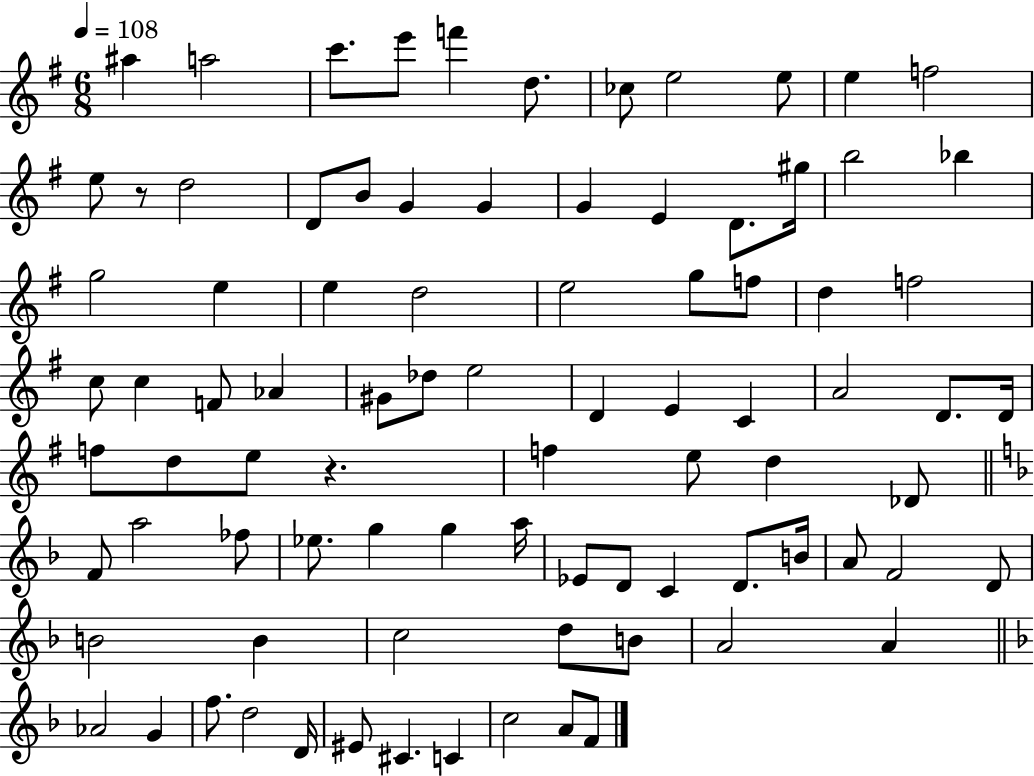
A#5/q A5/h C6/e. E6/e F6/q D5/e. Cb5/e E5/h E5/e E5/q F5/h E5/e R/e D5/h D4/e B4/e G4/q G4/q G4/q E4/q D4/e. G#5/s B5/h Bb5/q G5/h E5/q E5/q D5/h E5/h G5/e F5/e D5/q F5/h C5/e C5/q F4/e Ab4/q G#4/e Db5/e E5/h D4/q E4/q C4/q A4/h D4/e. D4/s F5/e D5/e E5/e R/q. F5/q E5/e D5/q Db4/e F4/e A5/h Fb5/e Eb5/e. G5/q G5/q A5/s Eb4/e D4/e C4/q D4/e. B4/s A4/e F4/h D4/e B4/h B4/q C5/h D5/e B4/e A4/h A4/q Ab4/h G4/q F5/e. D5/h D4/s E#4/e C#4/q. C4/q C5/h A4/e F4/e